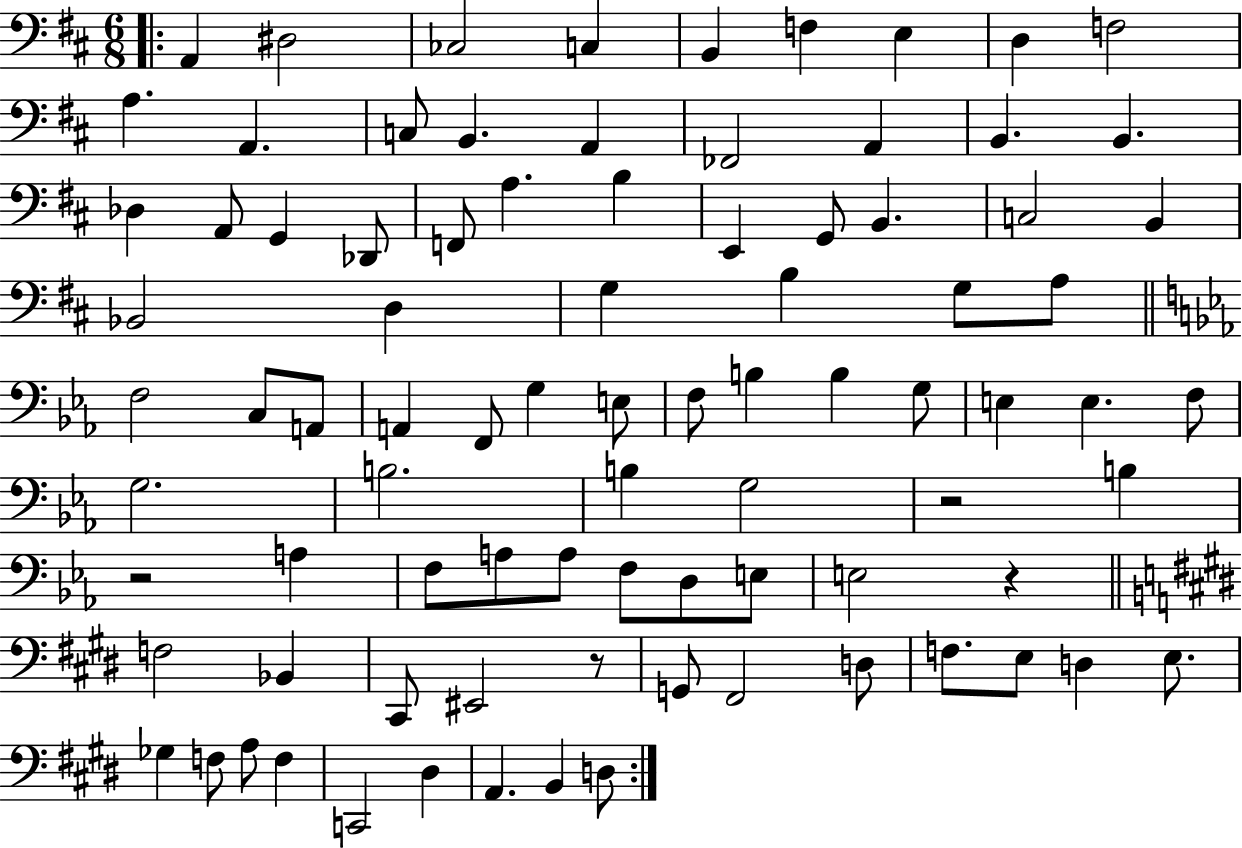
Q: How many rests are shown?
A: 4